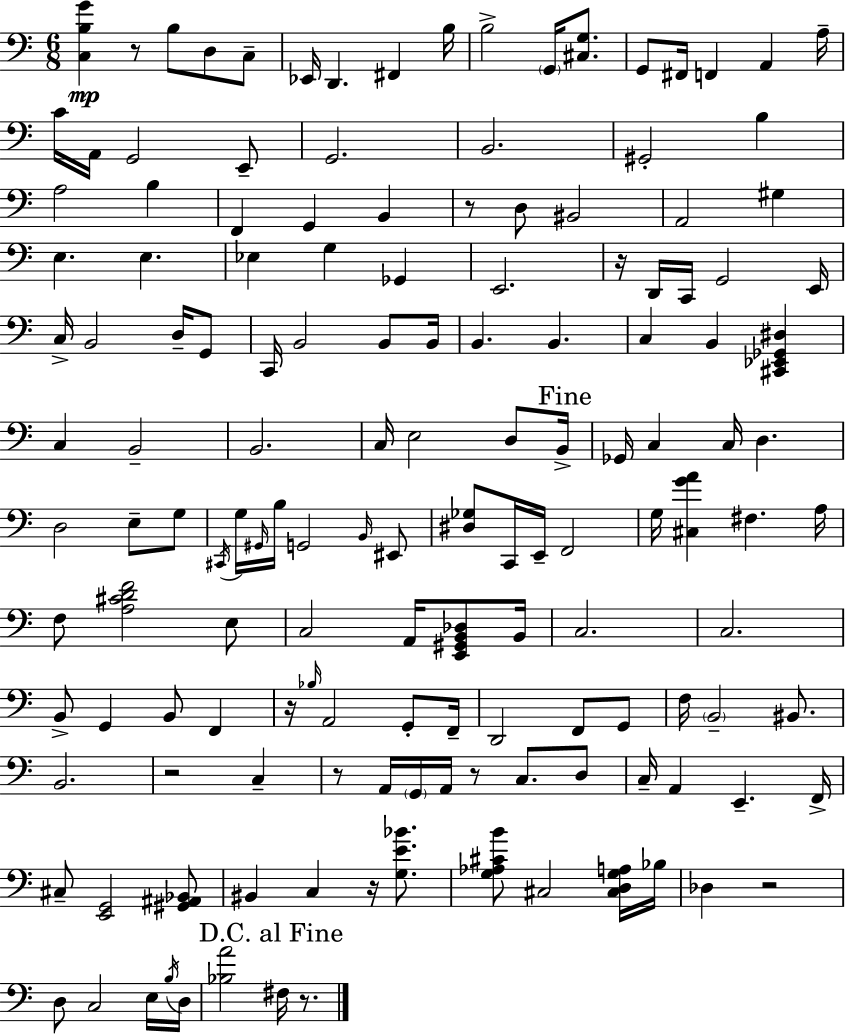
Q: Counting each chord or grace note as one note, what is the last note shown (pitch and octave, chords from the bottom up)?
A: F#3